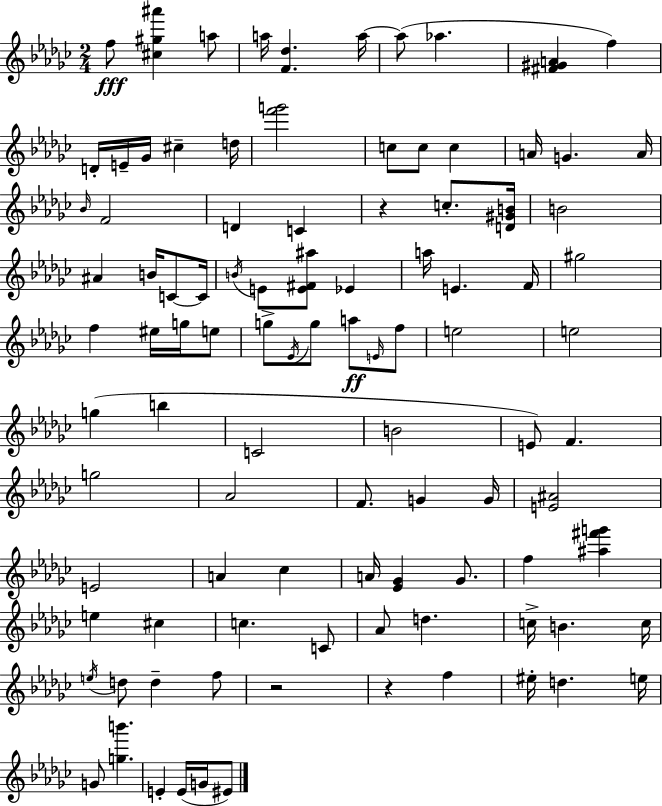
{
  \clef treble
  \numericTimeSignature
  \time 2/4
  \key ees \minor
  f''8\fff <cis'' gis'' ais'''>4 a''8 | a''16 <f' des''>4. a''16~ | a''8( aes''4. | <fis' gis' a'>4 f''4) | \break d'16-. e'16-- ges'16 cis''4-- d''16 | <f''' g'''>2 | c''8 c''8 c''4 | a'16 g'4. a'16 | \break \grace { bes'16 } f'2 | d'4 c'4 | r4 c''8.-. <d' gis' b'>16 | b'2 | \break ais'4 b'16 c'8~ c'16 | \acciaccatura { b'16 } e'8 <e' fis' ais''>8 ees'4 | a''16 e'4. f'16 | gis''2 | \break f''4 eis''16 g''16 e''8 | g''8-> \acciaccatura { ees'16 } g''8 a''8\ff \grace { e'16 } f''8 | e''2 | e''2 | \break g''4( b''4 | c'2 | b'2 | e'8) f'4. | \break g''2 | aes'2 | f'8. g'4 g'16 | <e' ais'>2 | \break e'2 | a'4 ces''4 | a'16 <ees' ges'>4 ges'8. | f''4 <ais'' fis''' g'''>4 | \break e''4 cis''4 | c''4. c'8 | aes'8 d''4. | c''16-> b'4. c''16 | \break \acciaccatura { e''16 } d''8 d''4-- f''8 | r2 | r4 f''4 | eis''16-. d''4. e''16 | \break g'8 <g'' b'''>4. | e'4-. e'16( g'16 eis'8) | \bar "|."
}